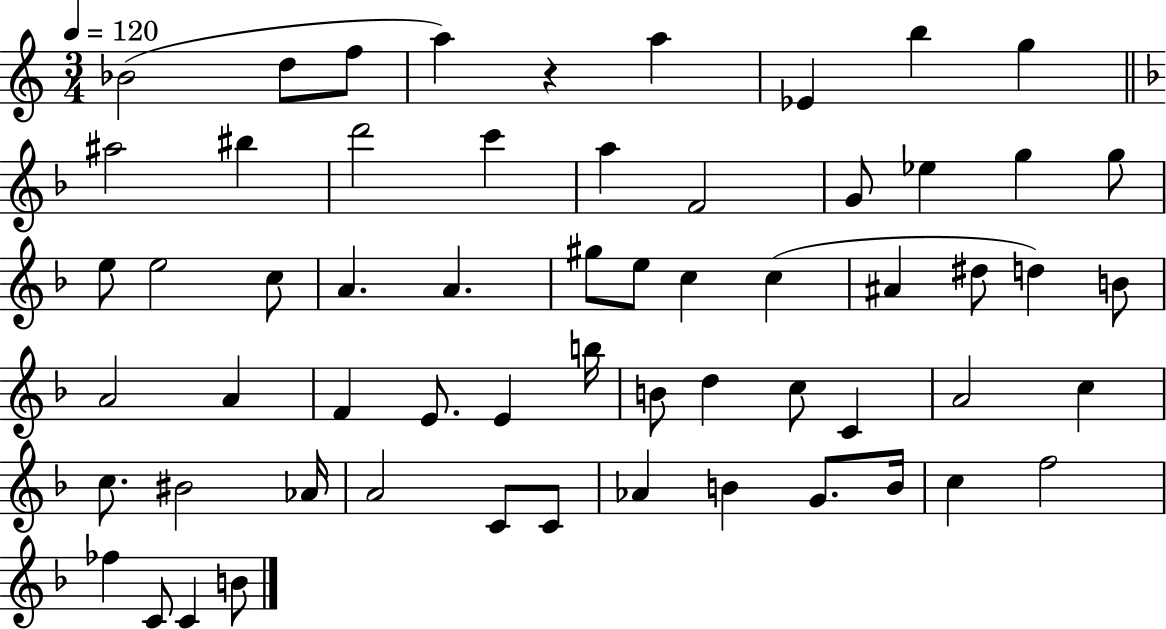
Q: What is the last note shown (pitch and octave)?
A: B4